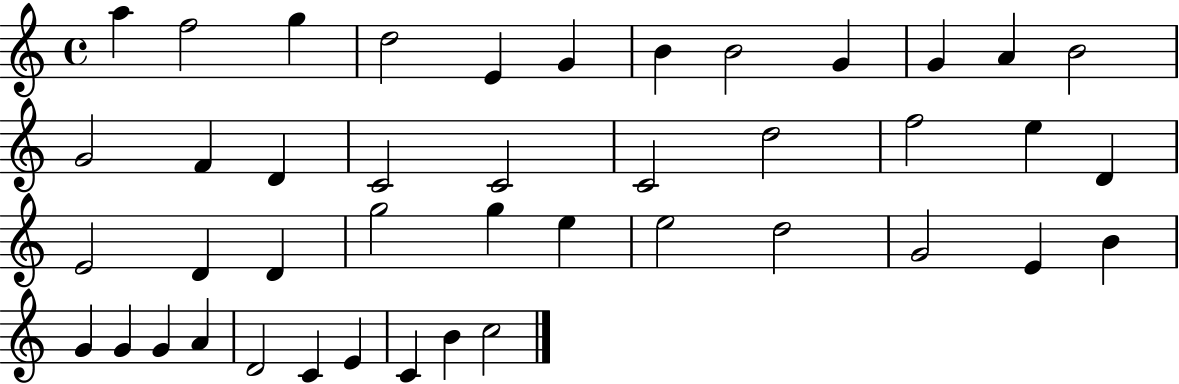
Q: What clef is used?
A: treble